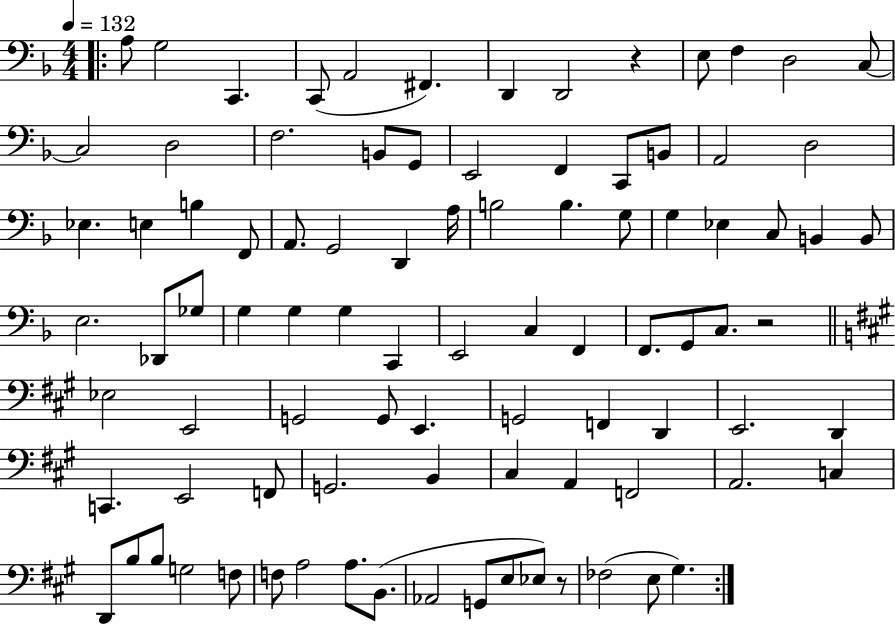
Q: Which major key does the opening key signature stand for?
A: F major